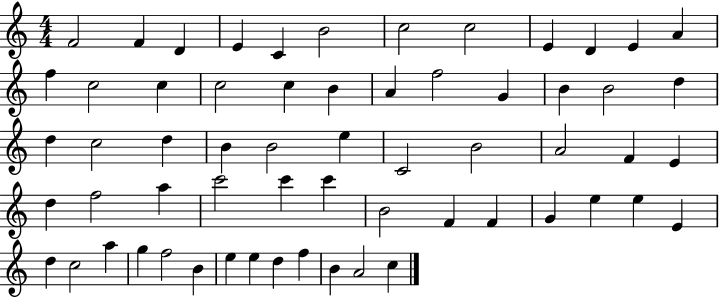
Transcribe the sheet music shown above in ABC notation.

X:1
T:
M:4/4
L:1/8
K:C
F4 F2 D2 | E2 C2 B4 | c4 c4 | E2 D2 E2 A2 |
f2 c4 c2 | c4 c2 B2 | A2 f4 G2 | B2 B4 d2 |
d2 c4 d2 | B2 B4 e2 | C4 B4 | A4 F2 E2 |
d2 f4 a2 | c'4 c'2 c'2 | B4 F2 F2 | G2 e2 e2 E2 |
d2 c4 a2 | g2 f4 B2 | e2 e2 d2 f2 | B2 A4 c2 |]